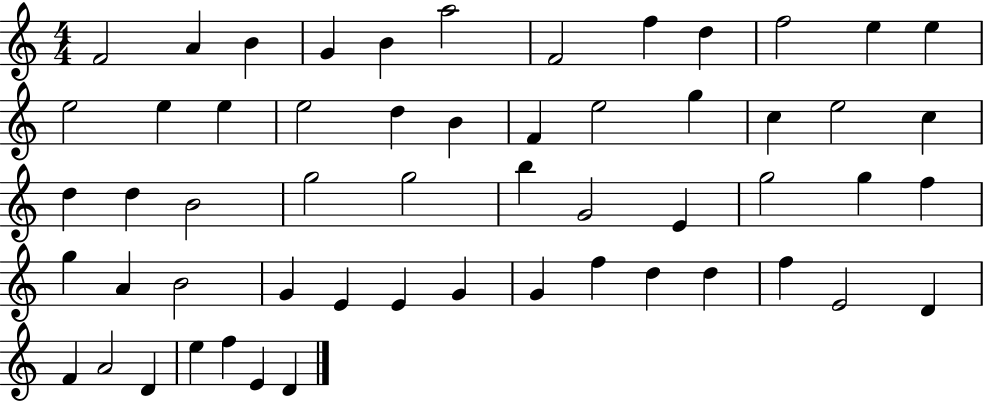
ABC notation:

X:1
T:
M:4/4
L:1/8
K:C
F4 A2 B2 | G2 B2 a4 | F4 f2 d2 | f4 e2 e2 |
e4 e2 e2 | e4 d2 B2 | F2 e4 g2 | c2 e4 c2 |
d2 d2 B4 | g4 g4 | b2 G4 E2 | g4 g2 f2 |
g2 A2 B4 | G2 E2 E2 G2 | G2 f2 d2 d2 | f2 E4 D2 |
F2 A4 D2 | e2 f2 E2 D2 |]